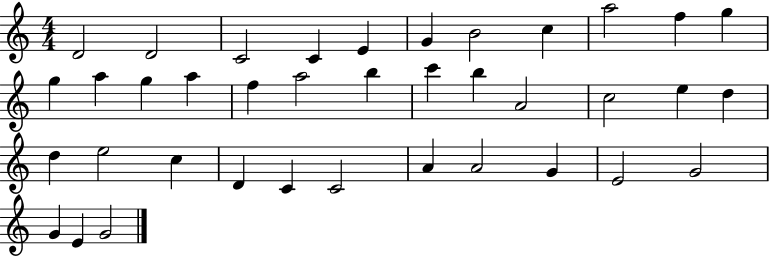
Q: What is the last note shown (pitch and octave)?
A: G4